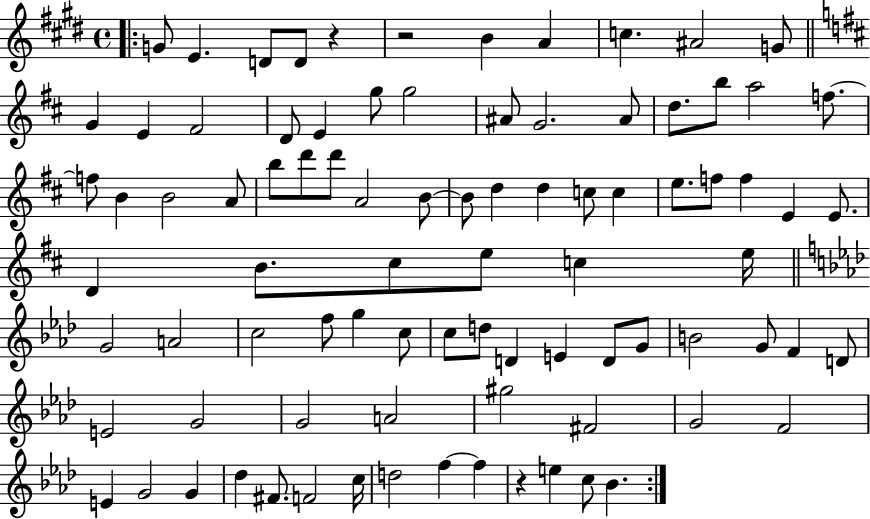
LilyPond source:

{
  \clef treble
  \time 4/4
  \defaultTimeSignature
  \key e \major
  \repeat volta 2 { \bar ".|:" g'8 e'4. d'8 d'8 r4 | r2 b'4 a'4 | c''4. ais'2 g'8 | \bar "||" \break \key b \minor g'4 e'4 fis'2 | d'8 e'4 g''8 g''2 | ais'8 g'2. ais'8 | d''8. b''8 a''2 f''8.~ | \break f''8 b'4 b'2 a'8 | b''8 d'''8 d'''8 a'2 b'8~ | b'8 d''4 d''4 c''8 c''4 | e''8. f''8 f''4 e'4 e'8. | \break d'4 b'8. cis''8 e''8 c''4 e''16 | \bar "||" \break \key aes \major g'2 a'2 | c''2 f''8 g''4 c''8 | c''8 d''8 d'4 e'4 d'8 g'8 | b'2 g'8 f'4 d'8 | \break e'2 g'2 | g'2 a'2 | gis''2 fis'2 | g'2 f'2 | \break e'4 g'2 g'4 | des''4 fis'8. f'2 c''16 | d''2 f''4~ f''4 | r4 e''4 c''8 bes'4. | \break }
}